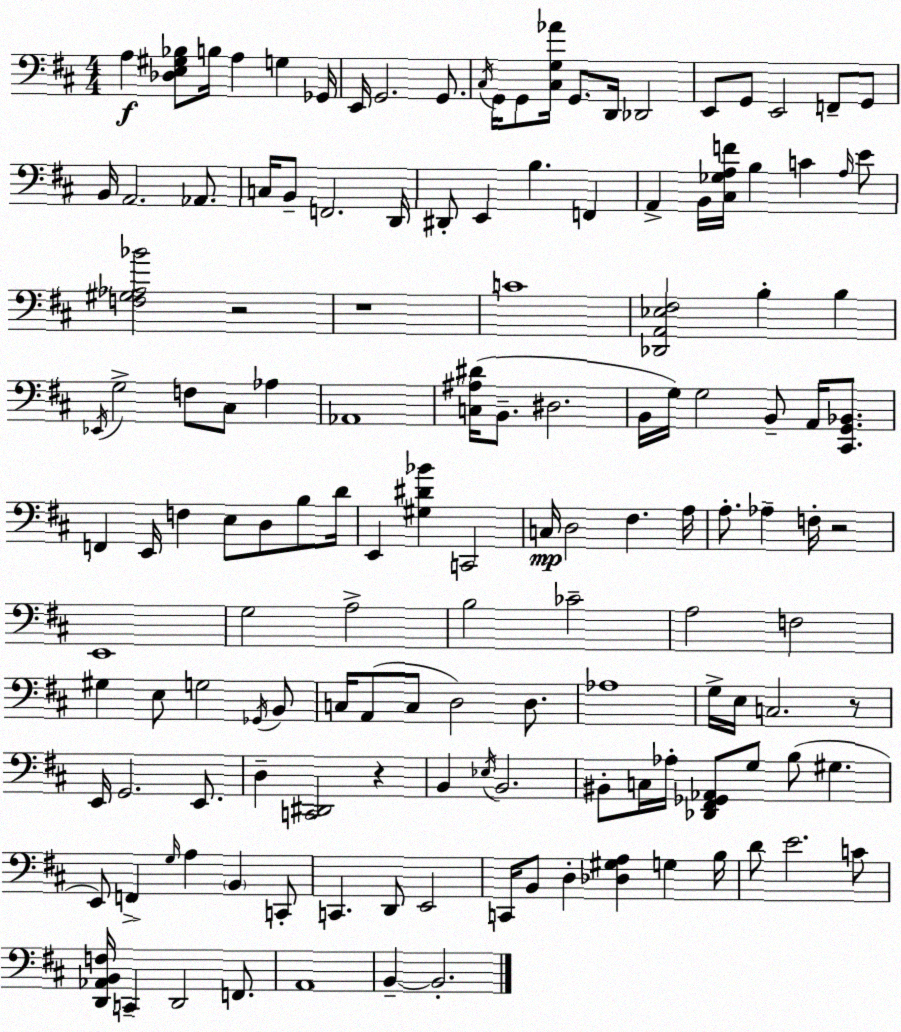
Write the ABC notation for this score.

X:1
T:
M:4/4
L:1/8
K:D clef=bass
!f!A,2 [_D,E,^G,_B,] =B,/2 A,2 =G,2 _G,,/2 | E,,/2 G,,6 G,,3/2 | {/C,/2} G,,/2 G,, [C,G,_A]/2 G,,3/2 D,,/2 _D,,4 | E,, G,, E,,4 !tenuto!=F,, G,, |
B,,/2 A,,6 _A,,3/2 | =C,/2 !tenuto!B,, =F,,6 D,,/2 | .^D,, E,,2 B,3 =F,,2 | !accent!A,,2 B,,/2 [C,_G,A,=F]/2 B,2 =C2 {A,/2} E |
[=F,^G,_A,_B]4 z4 | z8 | =C8 | [_D,,A,,_E,F,]4 .B,2 B,2 |
{/_E,,/2} !accent!G,4 =F, C, _A,2 | _A,,8 | ([=C,^A,^D]/2 !tenuto!B,,3/2 ^D,6 | B,,/2 G,/2) G,4 !tenuto!B,, A,,/2 [C,,G,,_B,,]3/2 |
=F,,2 E,,/2 =F,2 E, D, B, D/2 | E,,2 [^G,^D_B]2 =C,,4 | !mp!=C,/2 D,4 F,3 A,/2 | .A,3/2 !tenuto!_A,2 .=F,/2 z4 |
E,,8 | G,4 !accent!A,4 | B,4 !tenuto!_C4 | A,4 =F,4 |
^G,2 E, =G,4 {/_G,,/2} B,, | =C,/2 (A,, =C, D,4) D,3/2 | _A,8 | !accent!G,/2 E,/2 =C,6 z |
E,,/2 G,,6 E,,3/2 | !tenuto!D,2 [=C,,^D,,]4 z2 | B,,2 {/_E,/2} B,,6 | .^B,, =C,/2 ._A,/2 [_D,,F,,_G,,_A,,] =G, (=B, ^G,3 |
E,,) !accent!=F,,2 {G,/2} A,2 B,,2 .=C,, | =C,,3 D,, E,,4 | =C,,/2 B,, .D,2 [_D,^G,A,]2 =G,2 B,/2 | D E6 =C |
[D,,_A,,B,,=F,]/2 !tenuto!=C,,2 D,,4 =F,,3/2 | A,,8 | !tenuto!B,,2- .B,,6 |]